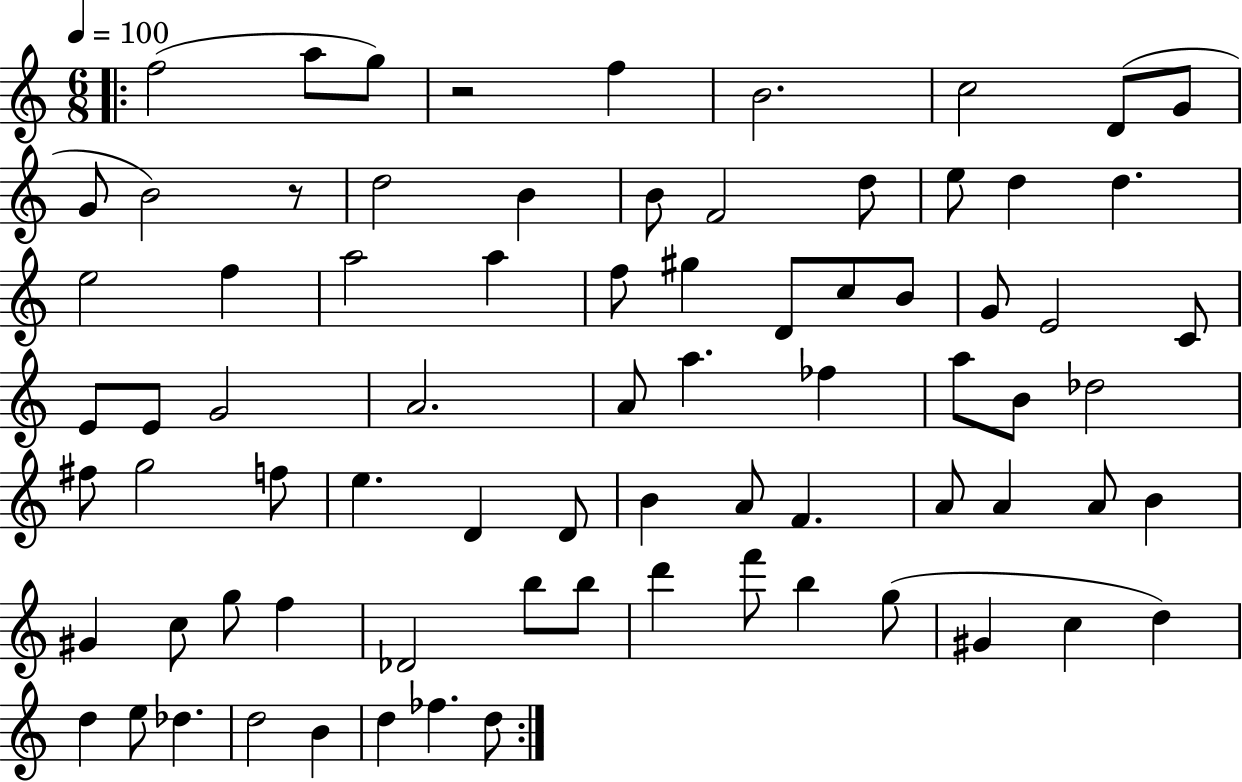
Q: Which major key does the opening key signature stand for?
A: C major